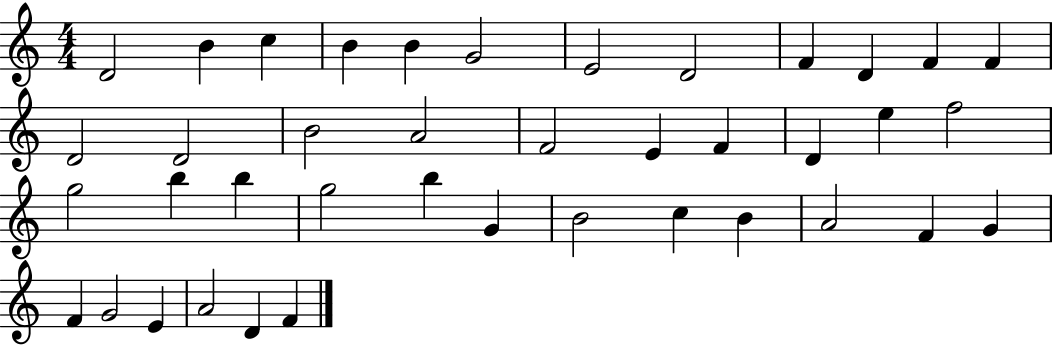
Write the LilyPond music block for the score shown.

{
  \clef treble
  \numericTimeSignature
  \time 4/4
  \key c \major
  d'2 b'4 c''4 | b'4 b'4 g'2 | e'2 d'2 | f'4 d'4 f'4 f'4 | \break d'2 d'2 | b'2 a'2 | f'2 e'4 f'4 | d'4 e''4 f''2 | \break g''2 b''4 b''4 | g''2 b''4 g'4 | b'2 c''4 b'4 | a'2 f'4 g'4 | \break f'4 g'2 e'4 | a'2 d'4 f'4 | \bar "|."
}